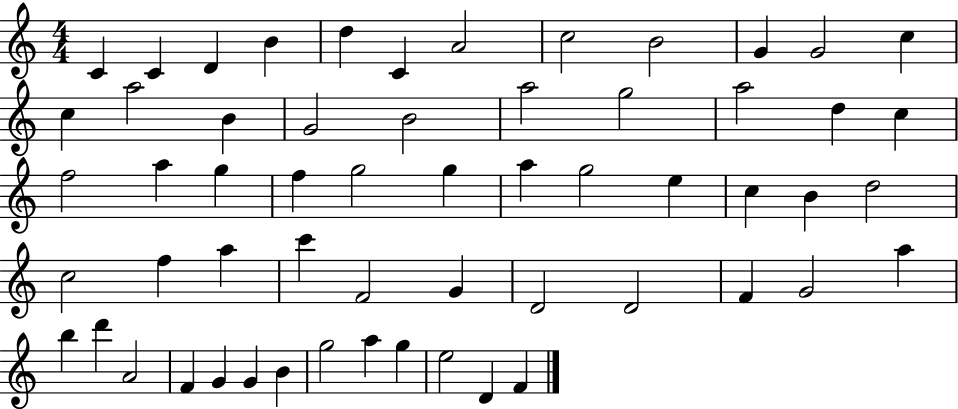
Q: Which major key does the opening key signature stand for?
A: C major